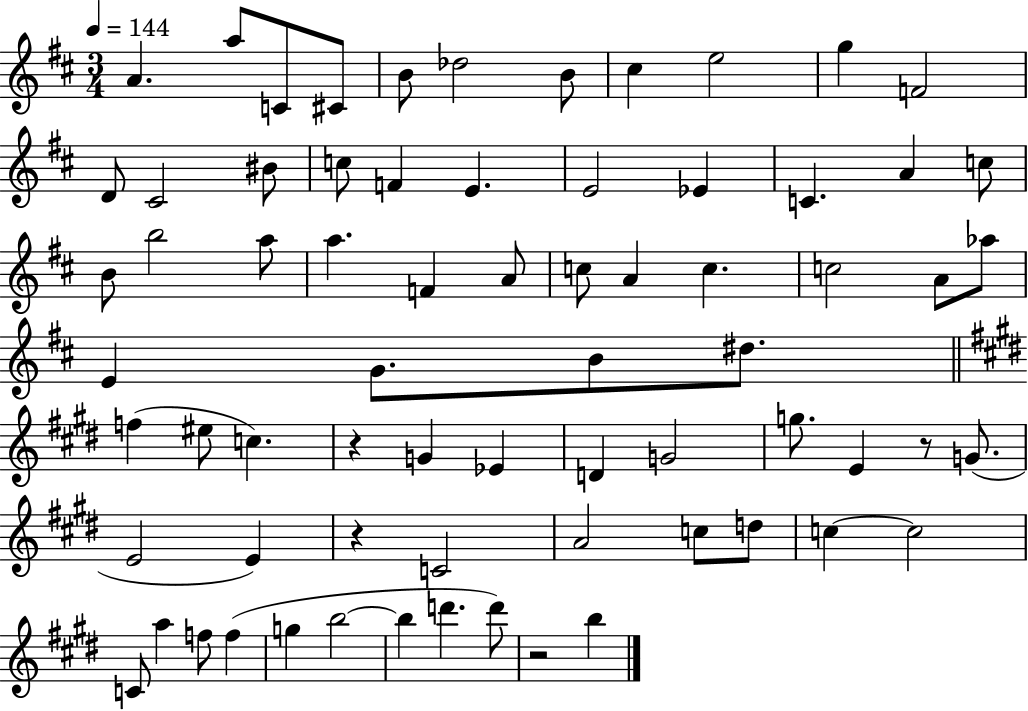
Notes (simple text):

A4/q. A5/e C4/e C#4/e B4/e Db5/h B4/e C#5/q E5/h G5/q F4/h D4/e C#4/h B#4/e C5/e F4/q E4/q. E4/h Eb4/q C4/q. A4/q C5/e B4/e B5/h A5/e A5/q. F4/q A4/e C5/e A4/q C5/q. C5/h A4/e Ab5/e E4/q G4/e. B4/e D#5/e. F5/q E#5/e C5/q. R/q G4/q Eb4/q D4/q G4/h G5/e. E4/q R/e G4/e. E4/h E4/q R/q C4/h A4/h C5/e D5/e C5/q C5/h C4/e A5/q F5/e F5/q G5/q B5/h B5/q D6/q. D6/e R/h B5/q